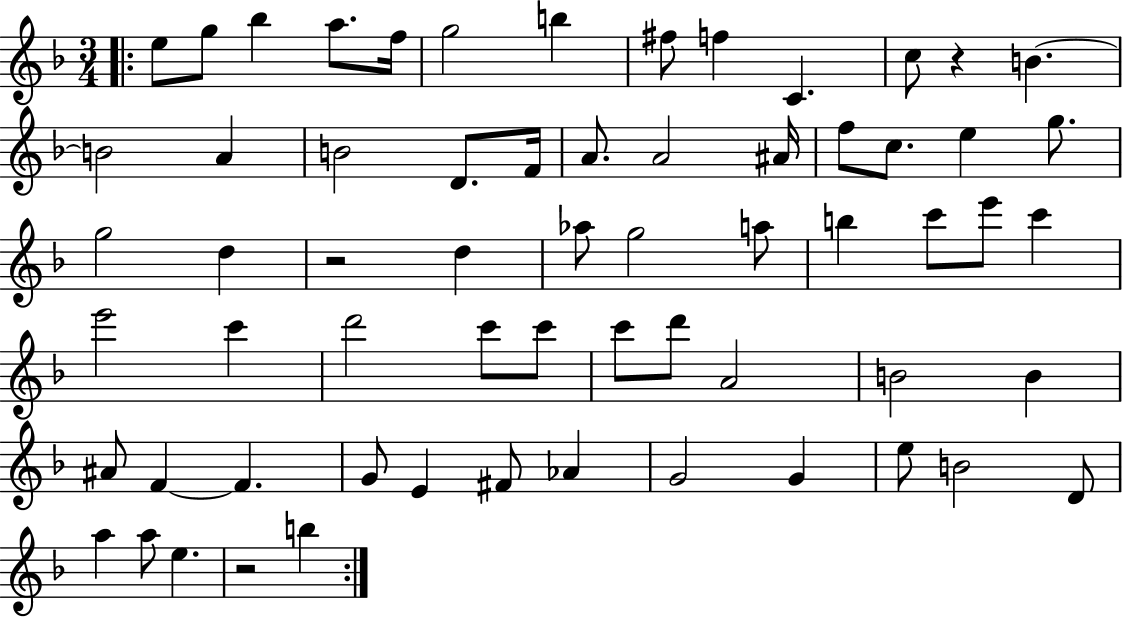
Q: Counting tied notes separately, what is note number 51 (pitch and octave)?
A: Ab4